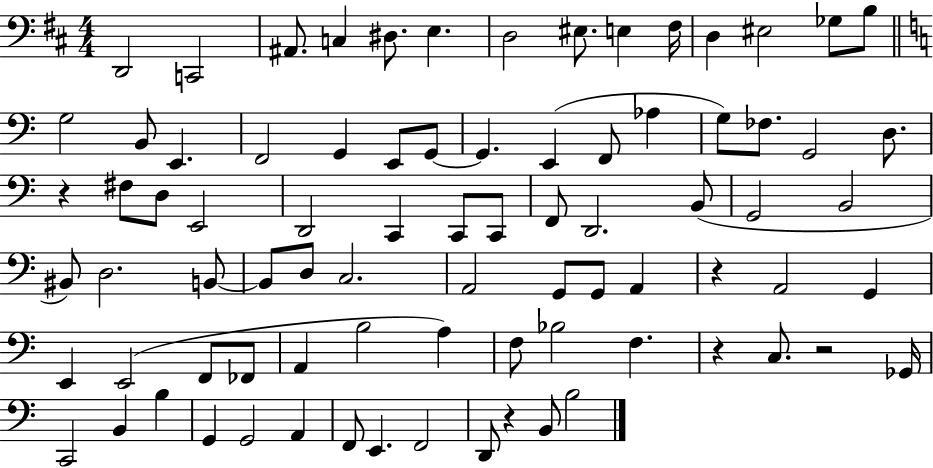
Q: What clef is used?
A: bass